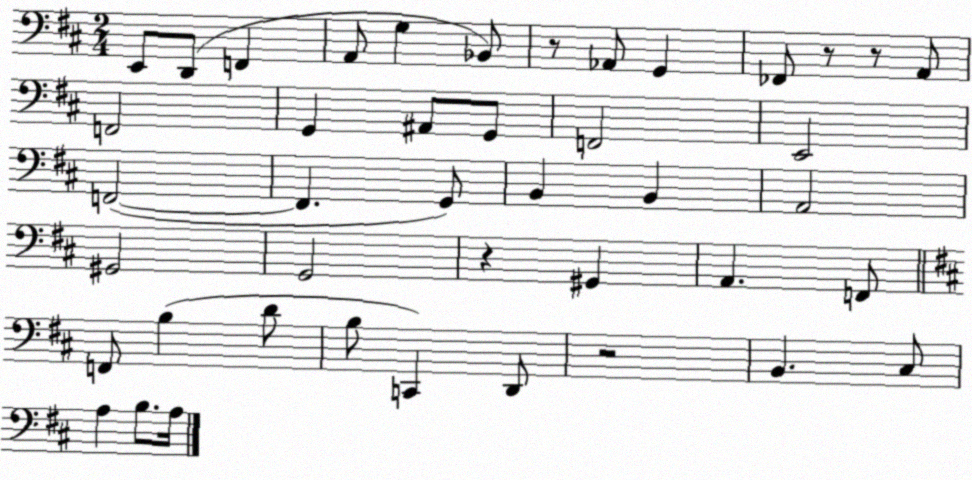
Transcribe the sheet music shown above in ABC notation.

X:1
T:
M:2/4
L:1/8
K:D clef=bass
E,, (D,, =F,,2 | A,, G,2 _B,,) | z _A,, G,,2 | _F,, z z A,, |
=F,,4 | G,,2 ^A,, G,, | =F,,4 | E,,4 |
(=F,,4- | =F,,3 G,,) | B,,2 B,,2 | A,,4 |
^G,,4 | G,,4 | z2 ^G,,2 | A,,3 =F,, ||
K:Bm clef=bass
=F,, (B,2 D | B, =C,,2) D,, | z4 | B,,3 C, |
A,2 B,3/2 A,/2 |]